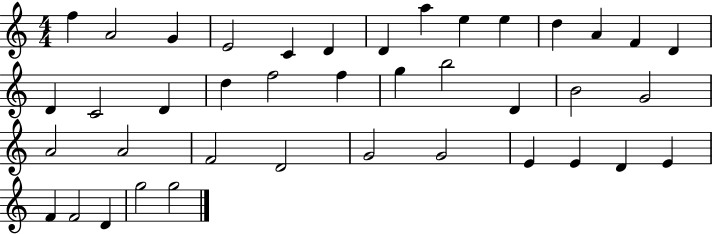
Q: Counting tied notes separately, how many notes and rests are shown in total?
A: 40